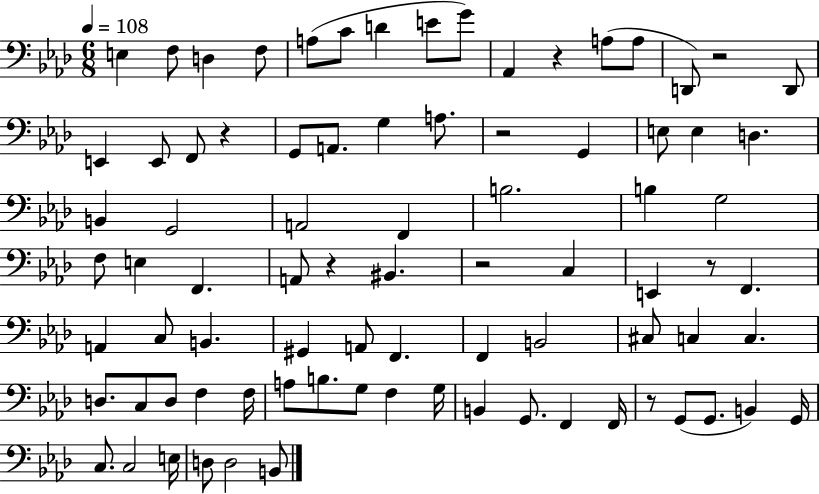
E3/q F3/e D3/q F3/e A3/e C4/e D4/q E4/e G4/e Ab2/q R/q A3/e A3/e D2/e R/h D2/e E2/q E2/e F2/e R/q G2/e A2/e. G3/q A3/e. R/h G2/q E3/e E3/q D3/q. B2/q G2/h A2/h F2/q B3/h. B3/q G3/h F3/e E3/q F2/q. A2/e R/q B#2/q. R/h C3/q E2/q R/e F2/q. A2/q C3/e B2/q. G#2/q A2/e F2/q. F2/q B2/h C#3/e C3/q C3/q. D3/e. C3/e D3/e F3/q F3/s A3/e B3/e. G3/e F3/q G3/s B2/q G2/e. F2/q F2/s R/e G2/e G2/e. B2/q G2/s C3/e. C3/h E3/s D3/e D3/h B2/e